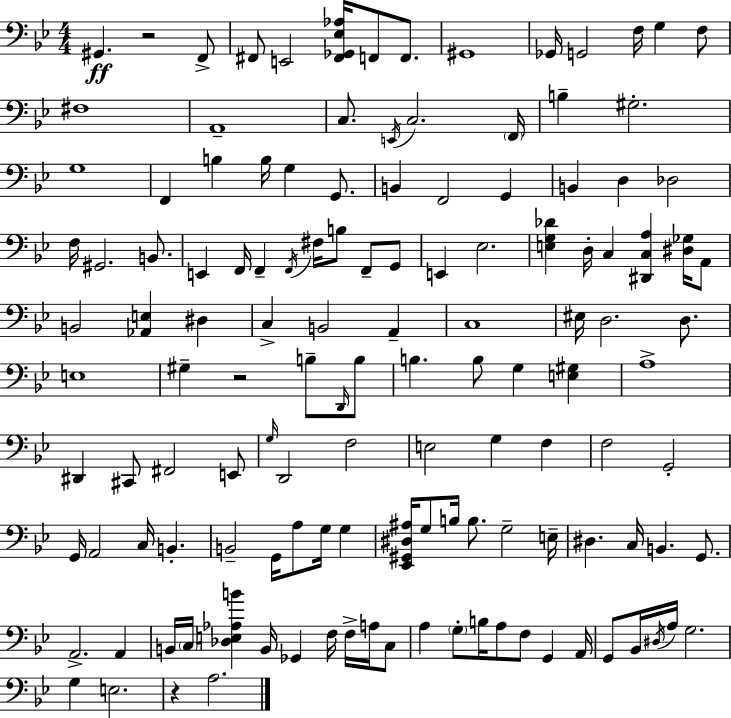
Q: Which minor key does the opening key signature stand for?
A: G minor